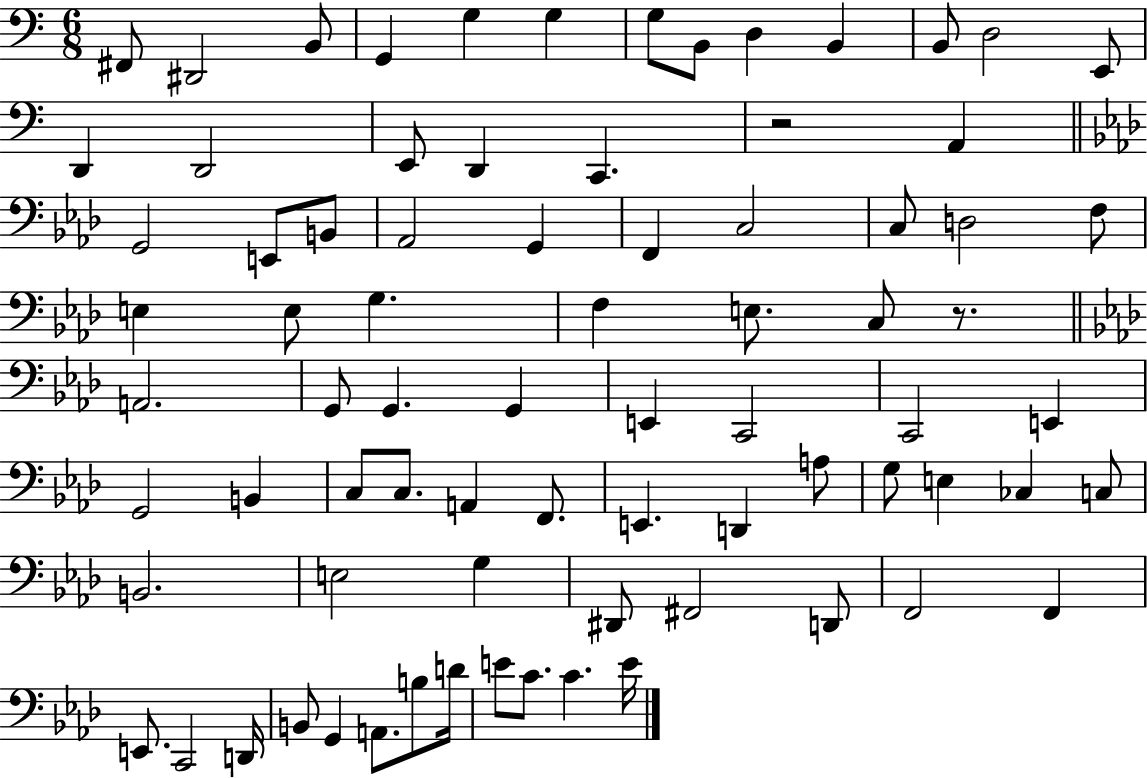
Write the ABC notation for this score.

X:1
T:
M:6/8
L:1/8
K:C clef=bass
^F,, ^D,,4 B,, | G,,2 G,2 G,2 | G, B,, D,2 B,,2 | B,, D,4 E,, |
D,,2 D,,4 | E,, D,,2 C,,3 | z4 A,,2 ||
K:Ab clef=bass
G,,4 =E,, =B,, | A,,4 G,,2 | F,,2 C,4 | C, =D,4 F, |
=E,2 =E, G,3 | F,2 =E,3/2 C, z3/2 ||
K:Ab clef=bass
=A,,6 | G,, G,,3 G,,2 | =E,,2 C,,4 | C,,4 =E,,2 |
G,,4 =B,,2 | C, C,3/2 =A,,2 F,,3/2 | =E,,3 =D,,2 =A, | G, =E,2 _C,2 =C, |
=B,,6 | =E,4 G,2 | ^D,, ^F,,4 =D,, | F,,4 F,,2 |
=E,,3/2 C,,4 =D,,/2 | =B,, G,,2 =A,,3/2 =B, =D/2 | =E C3/2 C3 =E/2 |]